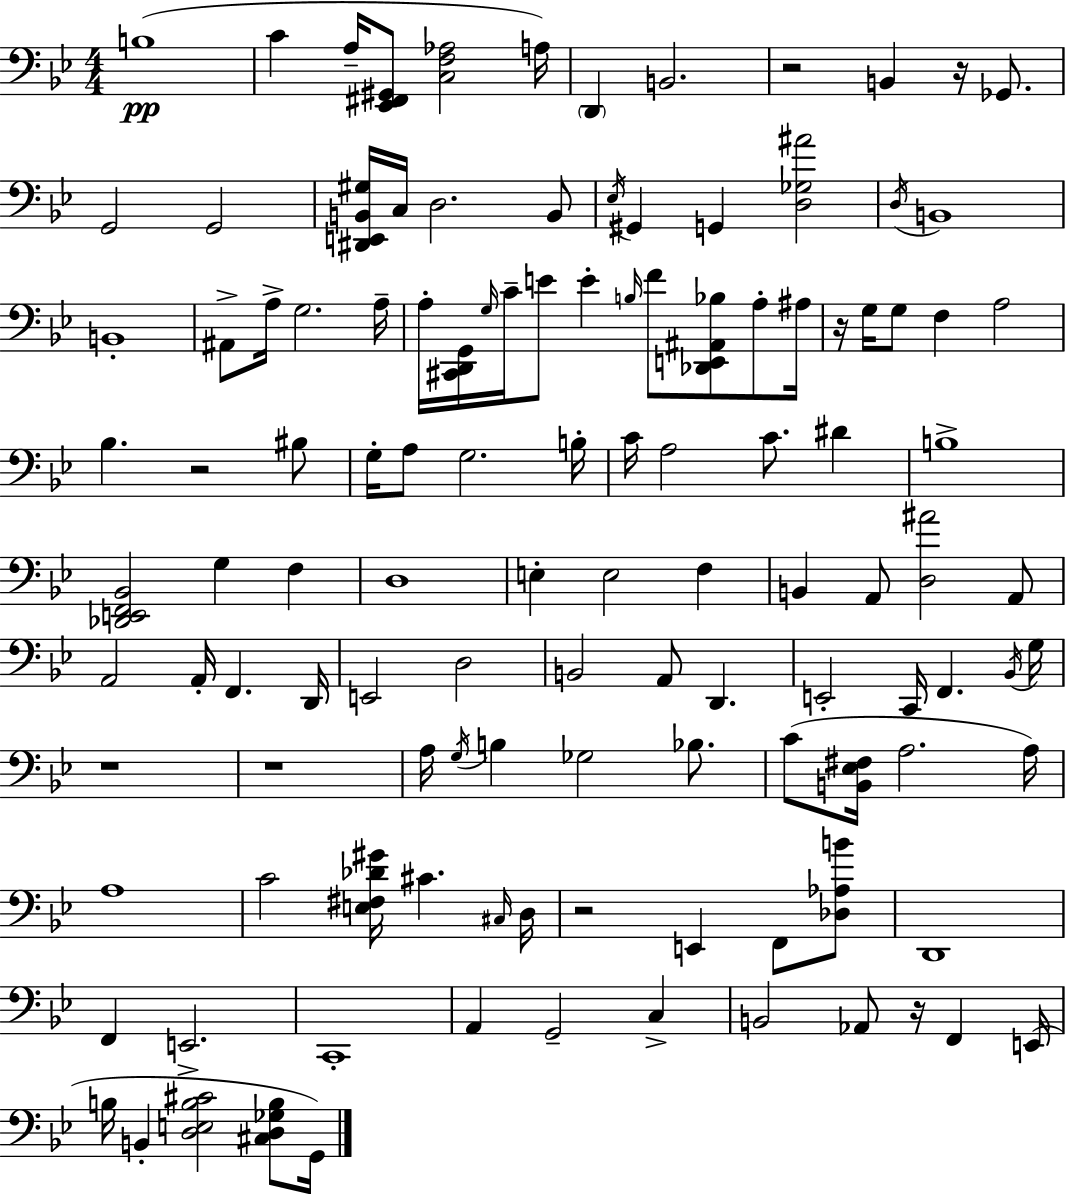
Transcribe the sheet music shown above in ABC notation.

X:1
T:
M:4/4
L:1/8
K:Gm clef=bass
(!pp!=B,8 | C2 !tenuto!A,/2 [E,,^F,,^G,,] [C,=F,_A,]4 =A,/2) | D,,2 =B,,6 | z4 =B,,2 z/2 _G,,3/2 |
G,,4 G,,4 | [^D,,=E,,=B,,^G,]/2 C,/2 =D,6 =B,, | {/E,/2} ^G,,2 =G,,2 [D,_G,^A]4 | {/D,/2} =B,,8 |
.=B,,8 | !accent!^A,, !accent!=A,/2 G,6 !tenuto!=A,/2 | .A,/2 [^C,,D,,G,,]/2 {G,/2} !tenuto!=C/2 =E .=E2 {=B,/2} F [_D,,=E,,^A,,_B,] .=A, ^A,/2 | z/2 G,/2 G, F,2 A,4 |
B,3 z4 ^B, | .G,/2 A, G,6 .=B,/2 | C/2 A,4 C3/2 ^D2 | !accent!=B,8 |
[_D,,=E,,F,,B,,]4 G,2 F,2 | D,8 | .=E,2 =E,4 F,2 | =B,,2 A,, [D,^A]4 =A,, |
A,,4 .A,,/2 F,,3 D,,/2 | =E,,4 D,4 | =B,,4 A,, D,,3 | .=E,,4 C,,/2 F,,3 {/B,,/2} G,/2 |
z8 | z8 | A,/2 {/G,/2} =B,2 _G,4 _B,3/2 | (C [=B,,E,^F,]/2 A,6 A,/2) |
A,8 | C4 [=E,^F,_D^G]/2 ^C3 {^C,/2} =D,/2 | z4 =E,,2 F,, [_D,_A,=B] | D,,8 |
F,,2 !accent!=E,,6 | .C,,8 | A,,2 !tenuto!G,,4 !accent!C,2 | =B,,4 _A,, z/2 F,,2 (=E,,/2 |
=B,/2 .=B,,2 [D,=E,=B,^C]4 [^C,D,_G,=B,] =G,,/2) |]